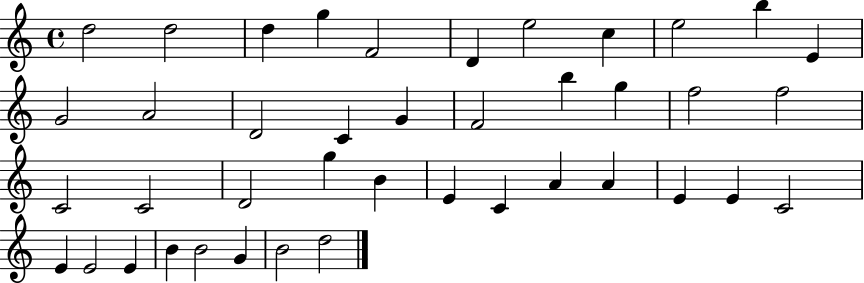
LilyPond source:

{
  \clef treble
  \time 4/4
  \defaultTimeSignature
  \key c \major
  d''2 d''2 | d''4 g''4 f'2 | d'4 e''2 c''4 | e''2 b''4 e'4 | \break g'2 a'2 | d'2 c'4 g'4 | f'2 b''4 g''4 | f''2 f''2 | \break c'2 c'2 | d'2 g''4 b'4 | e'4 c'4 a'4 a'4 | e'4 e'4 c'2 | \break e'4 e'2 e'4 | b'4 b'2 g'4 | b'2 d''2 | \bar "|."
}